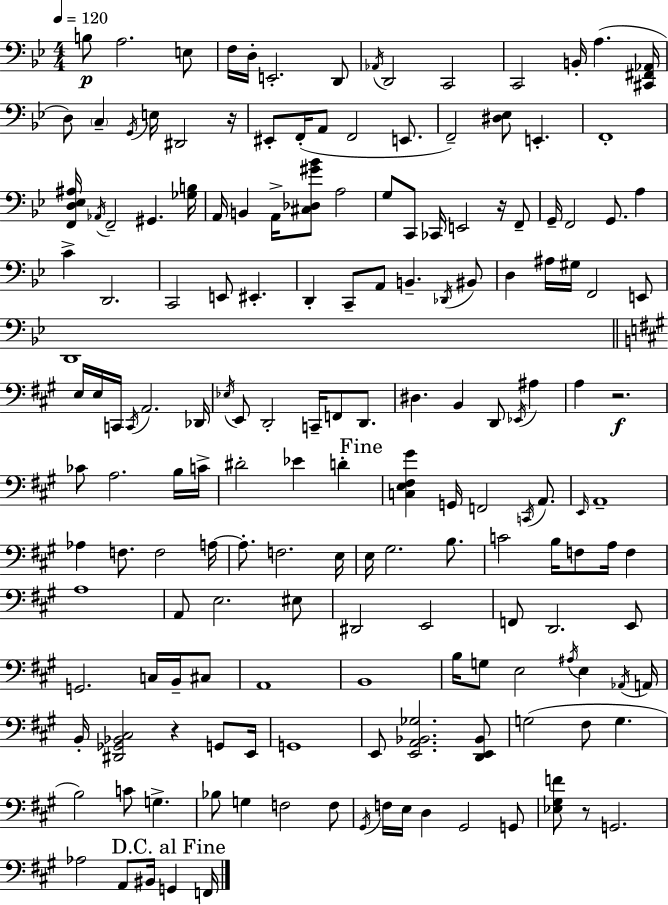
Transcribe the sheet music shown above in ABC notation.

X:1
T:
M:4/4
L:1/8
Q:1/4=120
K:Bb clef=bass
!p!=B, A,6 =E, | F,/2 .D,/2 .=E,,6 D,, | {/_A,,/2} D,,4 C,,4 | C,,4 .=B,,/2 (A,3 [^C,,^F,,_A,,]/2 |
D,) !tenuto!C,2 {/G,,/2} =E,/2 ^D,,4 z/2 | .^E,, (.F,,/2 A,, F,,4 =E,,3/2 | !tenuto!F,,4) [^D,E,] .=E,,3 | .F,,8 |
[F,,D,E,^A,]/2 {/_A,,/2} !tenuto!F,,4 ^G,,3 [_G,=B,]/2 | A,,/2 =B,,2 !accent!A,,/2 [^C,_D,^G_B] A,4 | G, C,, _C,,/2 =E,,4 z/2 !tenuto!F,, | !tenuto!G,,/2 F,,4 G,,3/2 A,2 |
!accent!C2 D,,6 | C,,4 =E,, .^E,,3 | .D,,2 !tenuto!C,, A,, !tenuto!=B,,3 {/_D,,/2} ^B,, | D,2 ^A,/2 ^G,/2 F,,4 =E,, |
D,,8 ||
K:A clef=bass
E,/2 E,/2 =C,,/2 {/=C,,/2} A,,6 _D,,/2 | {/_E,/2} =E,, .D,,4 !tenuto!=C,,/2 =F,, D,,3/2 | ^D,3 B,,2 =D,, {/_E,,/2} ^A,2 | A,2 !f!z6 |
_C A,6 B,/2 !accent!=C/2 | .^D4 _E2 .=D2 "^Fine"| [=C,E,F,G]2 =G,,/2 =F,,4 {/=C,,/2} A,,3/2 | {E,,/2} !tenuto!A,,8 |
_A,2 =F,3/2 =F,4 =A,/2- | .A,3/2 =F,6 E,/2 | E,/2 G,6 B,3/2 | =C4 B,/2 =F, A,/2 =F,2 |
A,8 | A,, E,6 ^E, | ^D,,4 E,,4 | =F,, D,,6 E,, |
=G,,6 =C,/2 !tenuto!B,,/2 ^C, | A,,8 | B,,8 | B,/2 =G, E,4 {/^A,/2} E,2 {/_A,,/2} =A,,/2 |
.B,,/2 [^D,,_G,,_B,,C,]4 z2 =G,, E,,/2 | =G,,8 | E,, [E,,A,,_B,,_G,]6 [D,,E,,_B,,] | (=G,4 F, =G,3 |
B,4) =C !accent!=G,3 | _B, =G,2 =F,4 =F, | {/G,,/2} =F,/2 E,/2 D,2 G,,4 =G,, | [_E,G,=F] z =G,,6 |
_A,4 =A,, ^B,,/2 =G,,2 =F,,/2 "^D.C. al Fine"|]